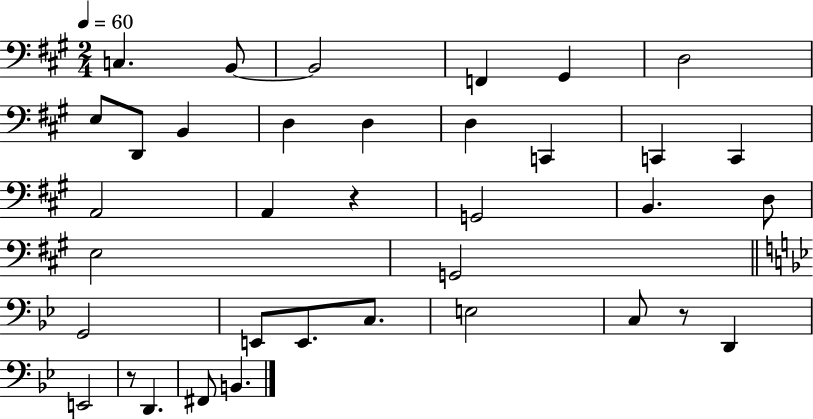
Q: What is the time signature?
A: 2/4